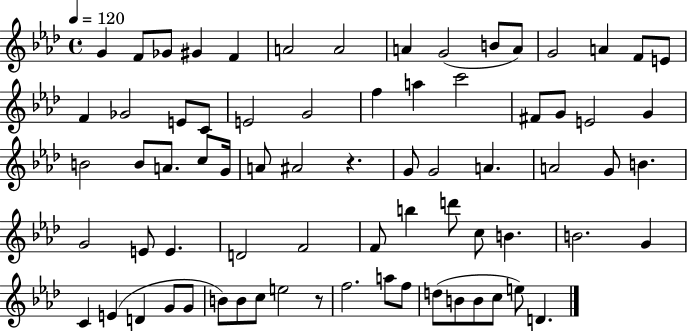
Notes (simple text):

G4/q F4/e Gb4/e G#4/q F4/q A4/h A4/h A4/q G4/h B4/e A4/e G4/h A4/q F4/e E4/e F4/q Gb4/h E4/e C4/e E4/h G4/h F5/q A5/q C6/h F#4/e G4/e E4/h G4/q B4/h B4/e A4/e. C5/e G4/s A4/e A#4/h R/q. G4/e G4/h A4/q. A4/h G4/e B4/q. G4/h E4/e E4/q. D4/h F4/h F4/e B5/q D6/e C5/e B4/q. B4/h. G4/q C4/q E4/q D4/q G4/e G4/e B4/e B4/e C5/e E5/h R/e F5/h. A5/e F5/e D5/e B4/e B4/e C5/e E5/e D4/q.